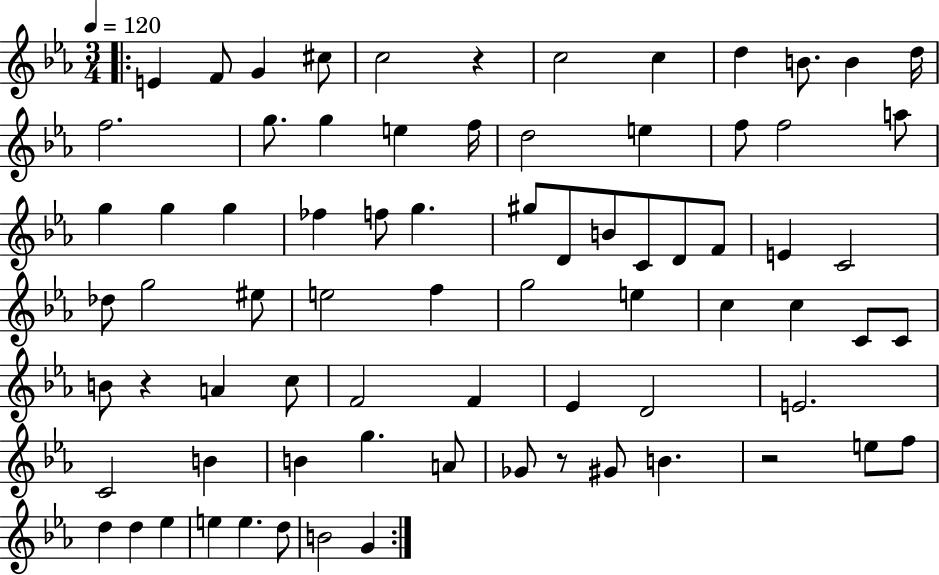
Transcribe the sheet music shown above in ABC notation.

X:1
T:
M:3/4
L:1/8
Q:1/4=120
K:Eb
|: =E2 F G2 ^c | c4 z2 | c4 c2 | d2 =B3/2 =B2 d/2 |
f6 | g3/2 g2 =e2 f/2 | d4 =e2 | f f4 =a |
g2 g2 g2 | _f2 =f g3 | ^g D =B C D F | =E2 C4 |
_d g4 ^e | =e4 f2 | g4 =e2 | c2 c2 C C |
=B z2 =A2 c | F4 F2 | E2 D4 | =E6 |
C4 =B2 | =B2 g3 =A | _G z ^G =B3 | z4 =e f |
d2 d2 e2 | =e2 =e3 d | =B4 G2 :|